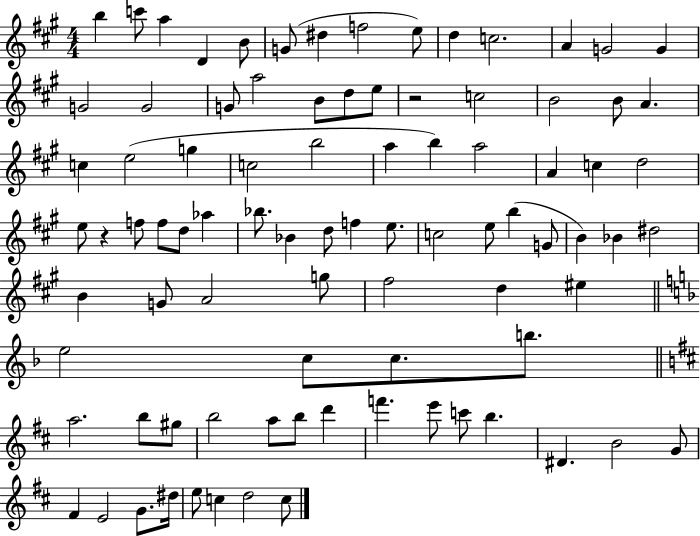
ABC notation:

X:1
T:
M:4/4
L:1/8
K:A
b2 =c' a2 D2 B | (=G ^d2 =f4 e) | d2 =c6 | A2 =G4 =G2 |
=G4 =G4 | =G a4 B d e | z4 =c4 | B4 B A3 |
=c2 (e4 =g2 | =c4 b4 | a2 b2) a4 | A2 =c2 d4 |
e z2 =f =f d _a2 | _b3/2 _B2 d =f2 e3/2 | =c4 e (b2 =G | B2) _B2 ^d4 |
B2 =G A4 =g | f4 d2 ^e2 ||
K:F
e4 c c3/2 =b3/2 ||
K:D
a6 b ^g | b4 a b d'2 | =f'3 e' =c' b3 | ^D3 B4 G |
F2 E4 G3/2 ^d/2 | e =c2 d4 =c |]